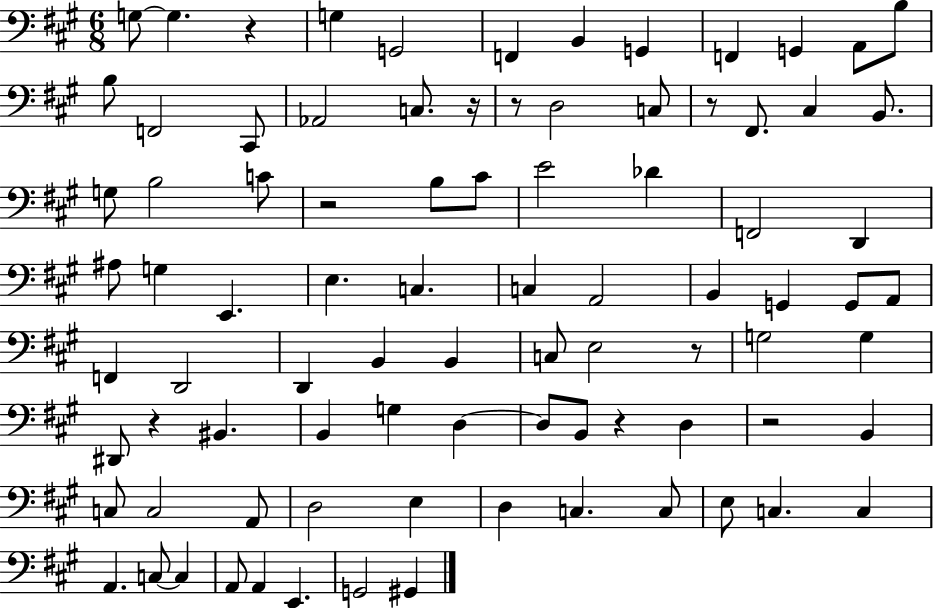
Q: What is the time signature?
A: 6/8